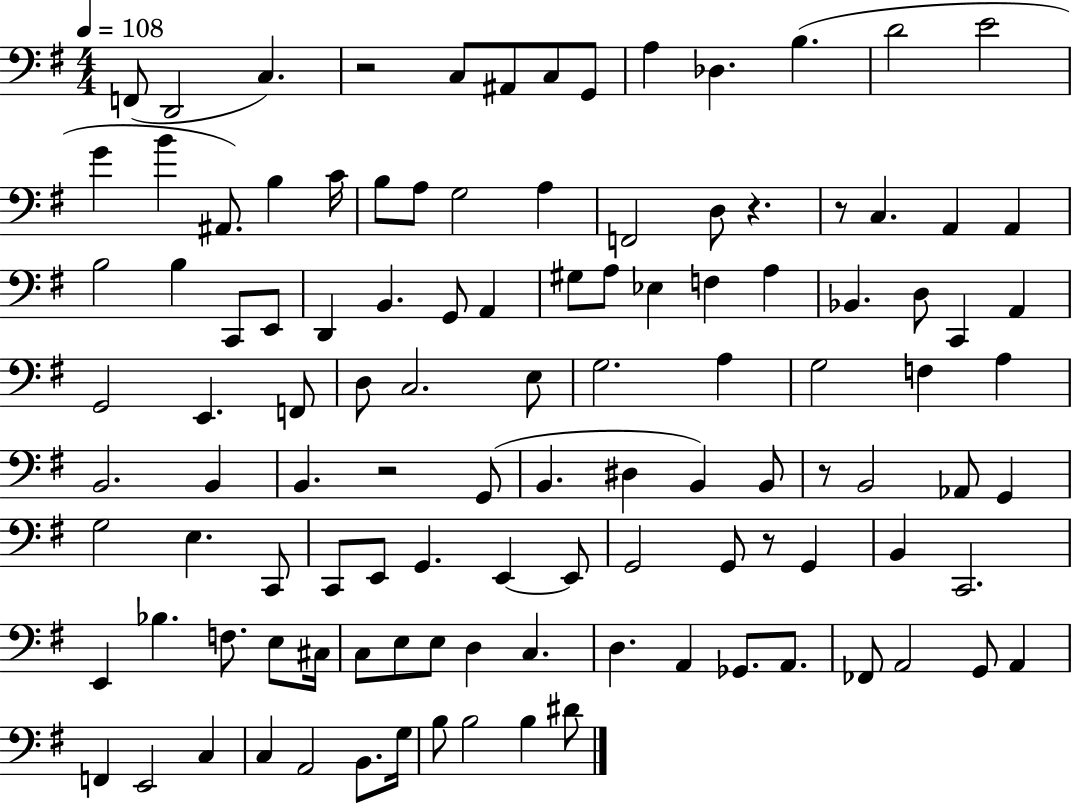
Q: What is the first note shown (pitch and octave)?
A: F2